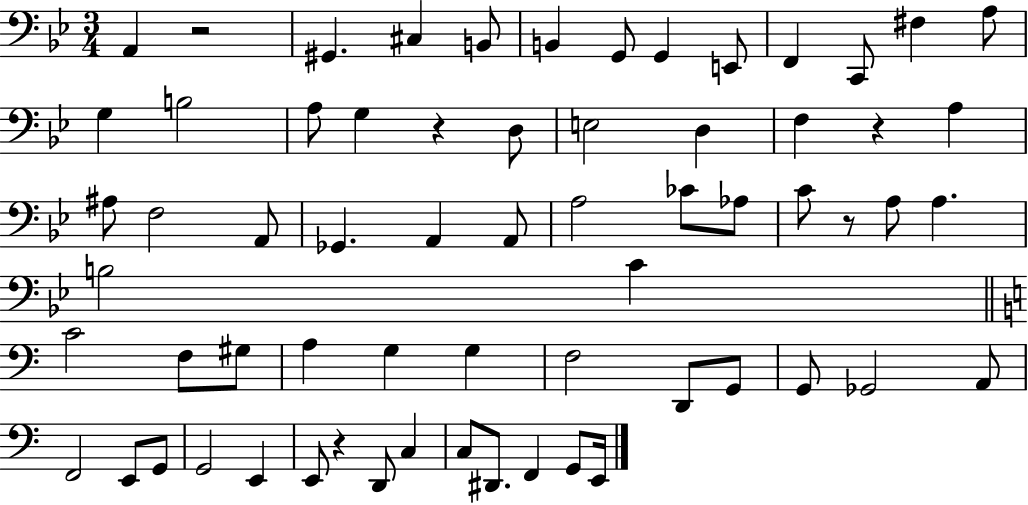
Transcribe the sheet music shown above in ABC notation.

X:1
T:
M:3/4
L:1/8
K:Bb clef=bass
A,,2 z4 | ^G,,3 ^C,2 =B,, | =B,,2 G,, G,,2 =E,, | F,,2 C,, ^F,2 A, |
G,2 =B,4 | A, G,2 z2 D, | =E,4 D,2 | F,2 z2 A,2 |
^A, F,4 =A,, | _G,,3 A,,2 A,, | A,4 _C _A, | C z A, A,3 |
=B,4 C2 ||
K:Am clef=bass
C4 F, ^G, | A,2 G,2 G,2 | F,4 D,, G,, | G,, _G,,4 A,, |
F,,4 E,, G,, | G,,4 E,,2 | E,, z2 D,, C,2 | C, ^D,,3/2 F,,2 G,, E,,/2 |]